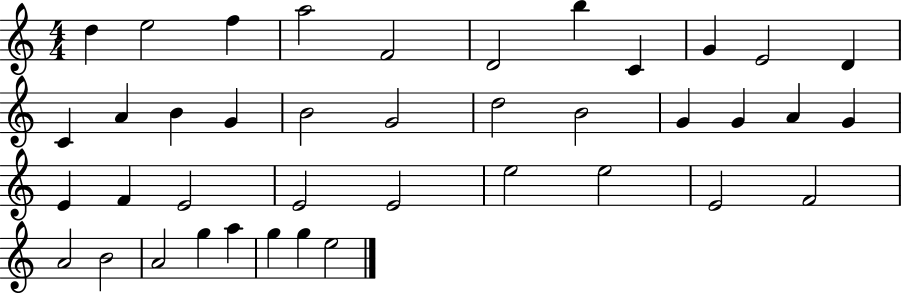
{
  \clef treble
  \numericTimeSignature
  \time 4/4
  \key c \major
  d''4 e''2 f''4 | a''2 f'2 | d'2 b''4 c'4 | g'4 e'2 d'4 | \break c'4 a'4 b'4 g'4 | b'2 g'2 | d''2 b'2 | g'4 g'4 a'4 g'4 | \break e'4 f'4 e'2 | e'2 e'2 | e''2 e''2 | e'2 f'2 | \break a'2 b'2 | a'2 g''4 a''4 | g''4 g''4 e''2 | \bar "|."
}